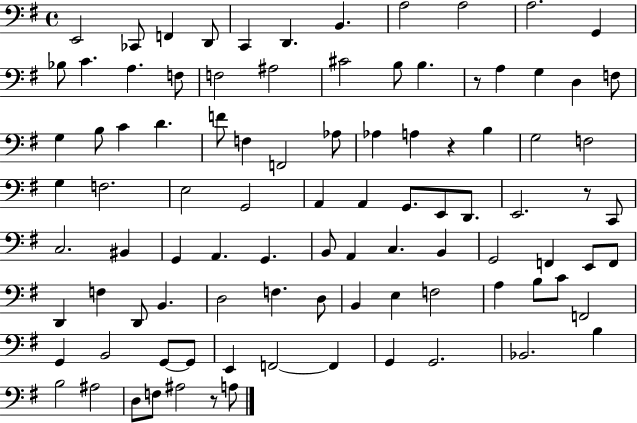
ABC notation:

X:1
T:
M:C
L:1/8
K:G clef=bass
E,,4 _C,, =F,,2 D,, | C,,2 D,,3 B,,3 | A,4 A,4 | A,6 G,,2 |
_B, C3 A,3 =F, | =F,4 ^A,4 | ^C4 B, B,3 | z A,2 G,2 D,2 =F, |
G,2 B, C2 D3 | =F =F,2 =F,,4 _A, | _A,2 =A,2 z2 B,2 | G,4 =F,4 |
G,2 =F,6 | E,4 G,,4 | A,,2 A,,2 G,,3/2 E,, D,,3/2 | E,,6 z C,, |
C,6 ^B,,2 | G,,2 A,,3 G,,3 | B,, A,,2 C,3 B,,2 | G,,4 =F,,2 E,, =F,, |
D,,2 =F,2 D,, B,,3 | D,4 =F,3 D, | B,,2 E,2 =F,4 | A,2 B, C =F,,4 |
G,,2 B,,4 G,,- G,, | E,,2 =F,,4- =F,,2 | G,,2 G,,6 | _B,,6 =B,2 |
B,4 ^A,4 | D, =F, ^A,4 z =A, |]